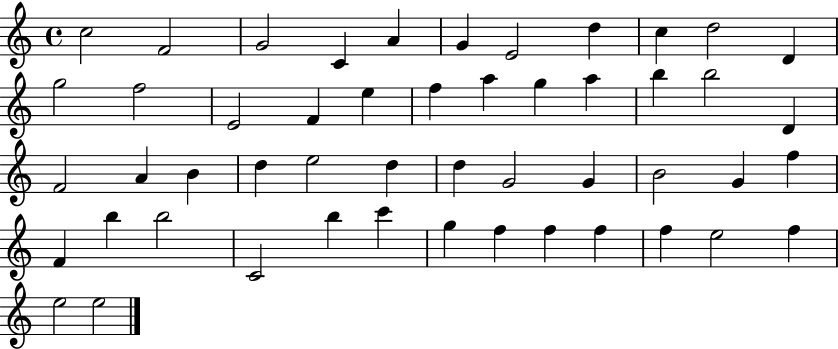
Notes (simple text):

C5/h F4/h G4/h C4/q A4/q G4/q E4/h D5/q C5/q D5/h D4/q G5/h F5/h E4/h F4/q E5/q F5/q A5/q G5/q A5/q B5/q B5/h D4/q F4/h A4/q B4/q D5/q E5/h D5/q D5/q G4/h G4/q B4/h G4/q F5/q F4/q B5/q B5/h C4/h B5/q C6/q G5/q F5/q F5/q F5/q F5/q E5/h F5/q E5/h E5/h